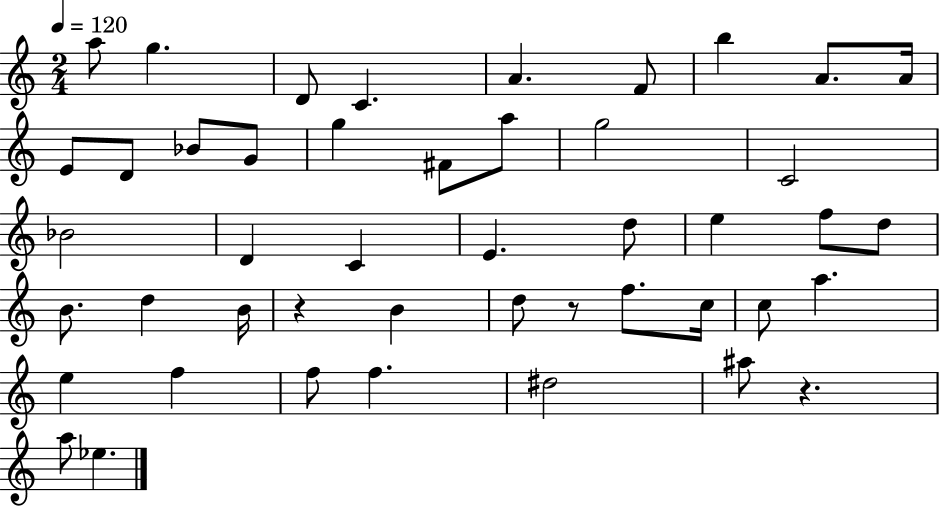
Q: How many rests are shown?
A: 3